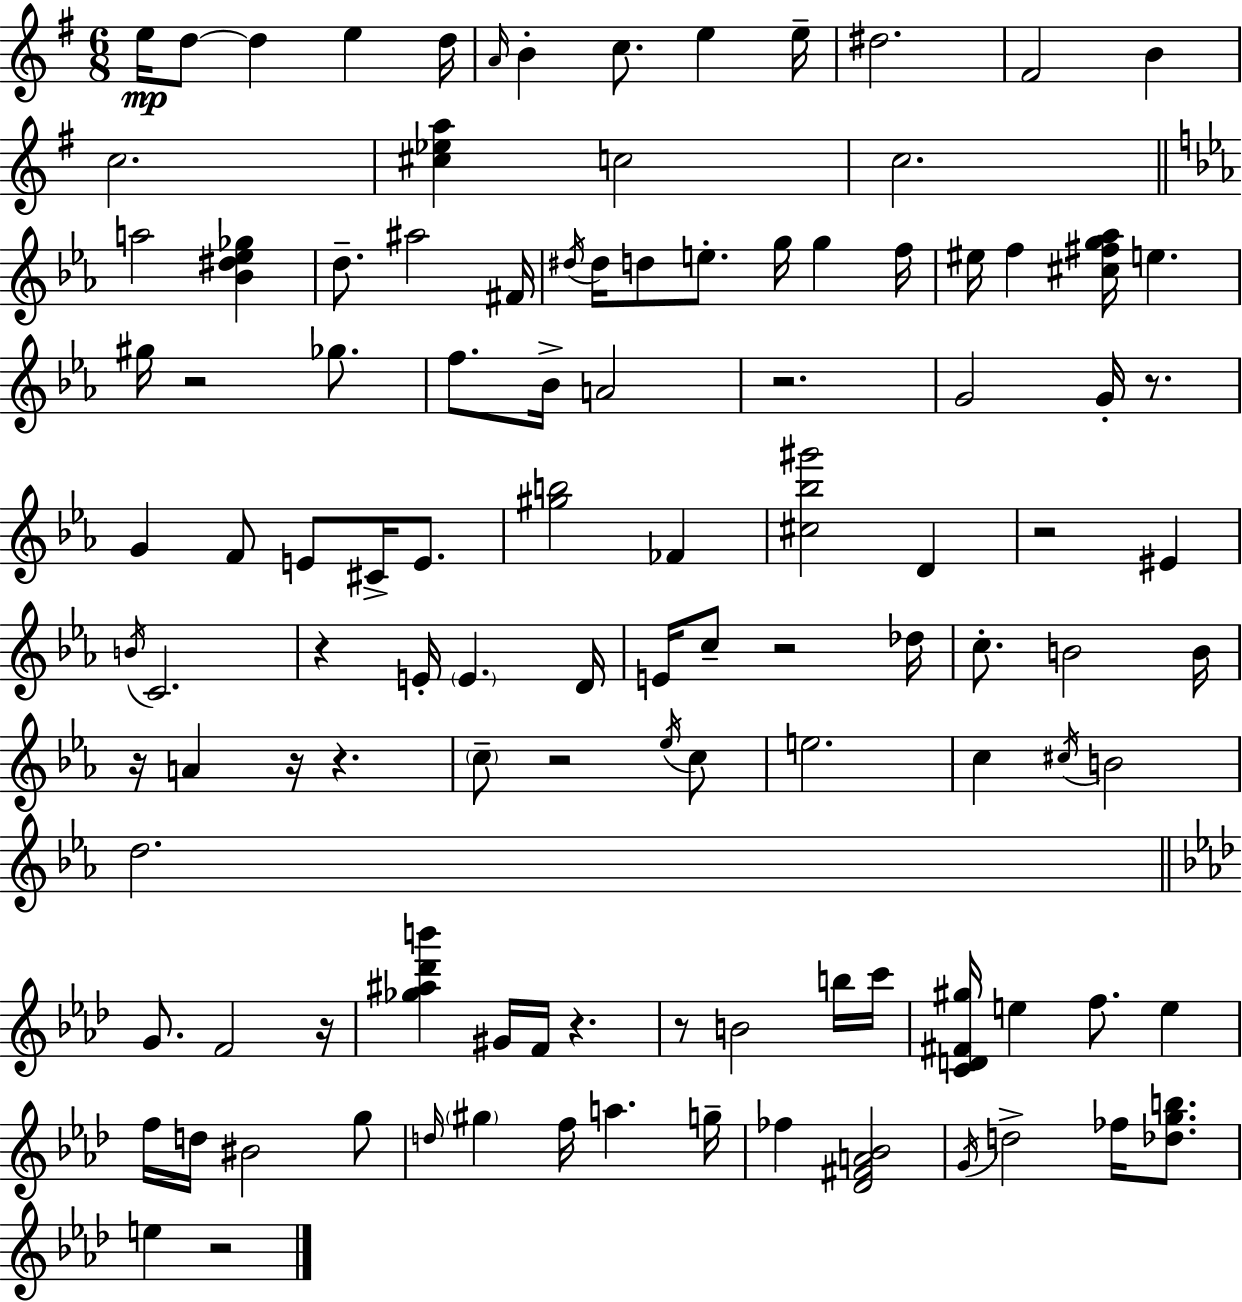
{
  \clef treble
  \numericTimeSignature
  \time 6/8
  \key e \minor
  e''16\mp d''8~ d''4 e''4 d''16 | \grace { a'16 } b'4-. c''8. e''4 e''16-- | dis''2. | fis'2 b'4 | \break c''2. | <cis'' ees'' a''>4 c''2 | c''2. | \bar "||" \break \key ees \major a''2 <bes' dis'' ees'' ges''>4 | d''8.-- ais''2 fis'16 | \acciaccatura { dis''16 } dis''16 d''8 e''8.-. g''16 g''4 f''16 | eis''16 f''4 <cis'' fis'' g'' aes''>16 e''4. | \break gis''16 r2 ges''8. | f''8. bes'16-> a'2 | r2. | g'2 g'16-. r8. | \break g'4 f'8 e'8 cis'16-> e'8. | <gis'' b''>2 fes'4 | <cis'' bes'' gis'''>2 d'4 | r2 eis'4 | \break \acciaccatura { b'16 } c'2. | r4 e'16-. \parenthesize e'4. d'16 | e'16 c''8-- r2 des''16 | c''8.-. b'2 b'16 | \break r16 a'4 r16 r4. | \parenthesize c''8-- r2 \acciaccatura { ees''16 } c''8 | e''2. | c''4 \acciaccatura { cis''16 } b'2 | \break d''2. | \bar "||" \break \key f \minor g'8. f'2 r16 | <ges'' ais'' des''' b'''>4 gis'16 f'16 r4. | r8 b'2 b''16 c'''16 | <c' d' fis' gis''>16 e''4 f''8. e''4 | \break f''16 d''16 bis'2 g''8 | \grace { d''16 } \parenthesize gis''4 f''16 a''4. g''16-- | fes''4 <des' fis' a' bes'>2 | \acciaccatura { g'16 } d''2-> fes''16 <des'' g'' b''>8. | \break e''4 r2 | \bar "|."
}